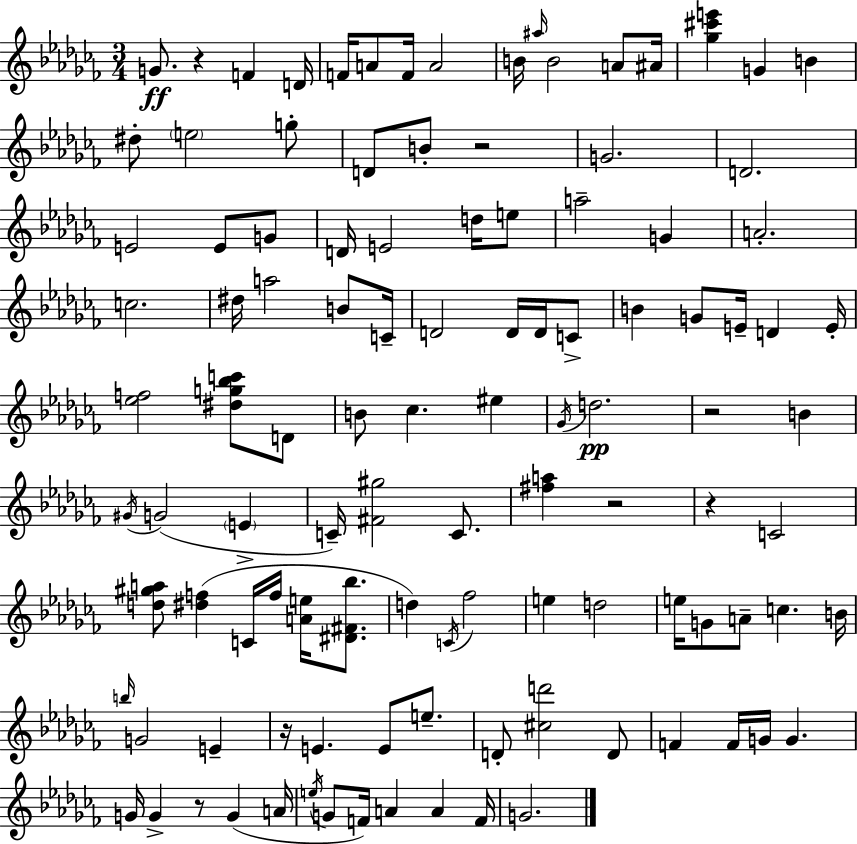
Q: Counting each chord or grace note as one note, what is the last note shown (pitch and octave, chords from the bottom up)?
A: G4